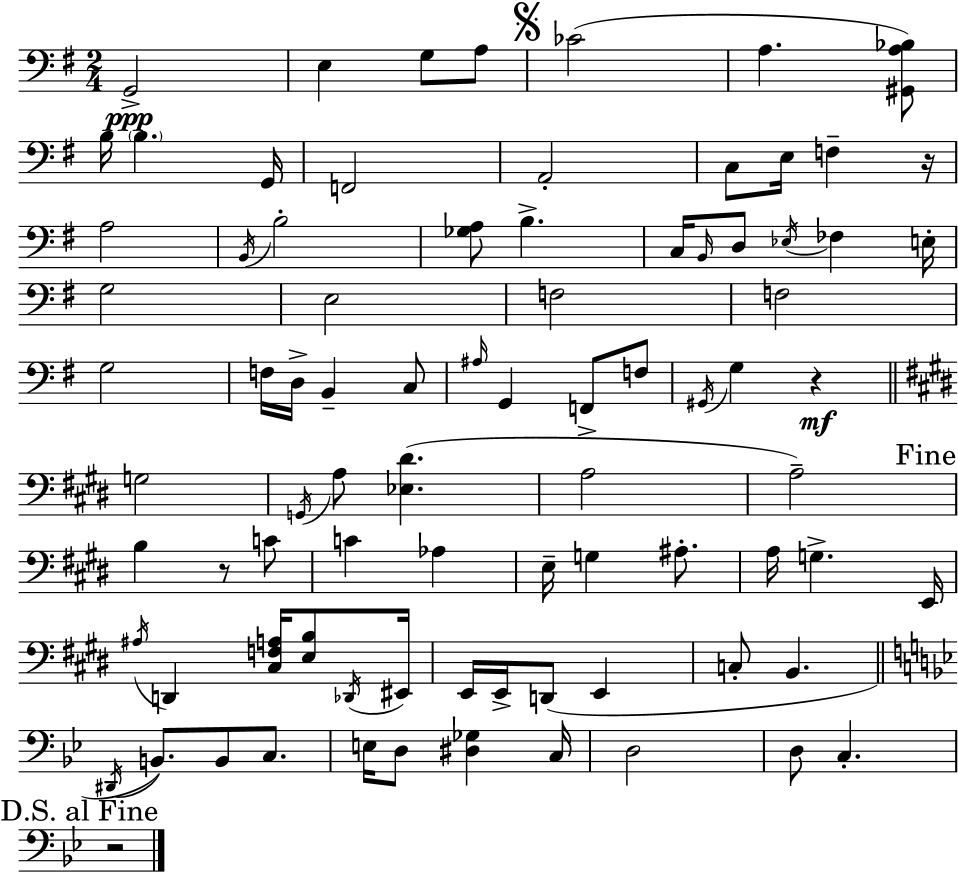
X:1
T:
M:2/4
L:1/8
K:G clef=bass
!ppp!!accent!G,,4 | E,2 G, A, !segno!| (_C4 | A,3 [^G,,A,_B,]) |
B,/2 B,3 G,,/2 | =F,,4 | .A,,4 | C, E,/2 !tenuto!=F,2 z/2 |
A,4 | {/B,,/2} .B,4 | [_G,A,] !accent!B,3 | C,/2 {B,,/2} D, {/_E,/2} _F,2 .=E,/2 |
G,4 | E,4 | =F,4 | =F,4 |
G,4 | =F,/2 !accent!D,/2 !tenuto!B,,2 C, | {^A,/2} G,,2 !accent!=F,, =F, | {/^G,,/2} =G,2 !mf!z2 ||
K:E clef=bass
=G,4 | {/=G,,/2} A, ([_E,D]3 | A,4 | !tenuto!A,4) "^Fine"|
B,2 z =C | =C2 _A,2 | !tenuto!E,/2 =G,2 .^A,3/2 | A,/2 !accent!=G,3 E,,/2 |
{/^A,/2} =D,,2 [C,=F,=A,]/2 [E,B,] {/_D,,/2} ^E,,/2 | E,,/2 !accent!E,,/2 (=D,, E,,2 | .=C, B,,3 ||
K:Bb clef=bass
{/^D,,/2} =B,,3/2) =B,, C,3/2 | =E,/2 D, [^D,_G,]2 C,/2 | D,4 | D, .C,3 |
z4 "^D.S. al Fine"|]